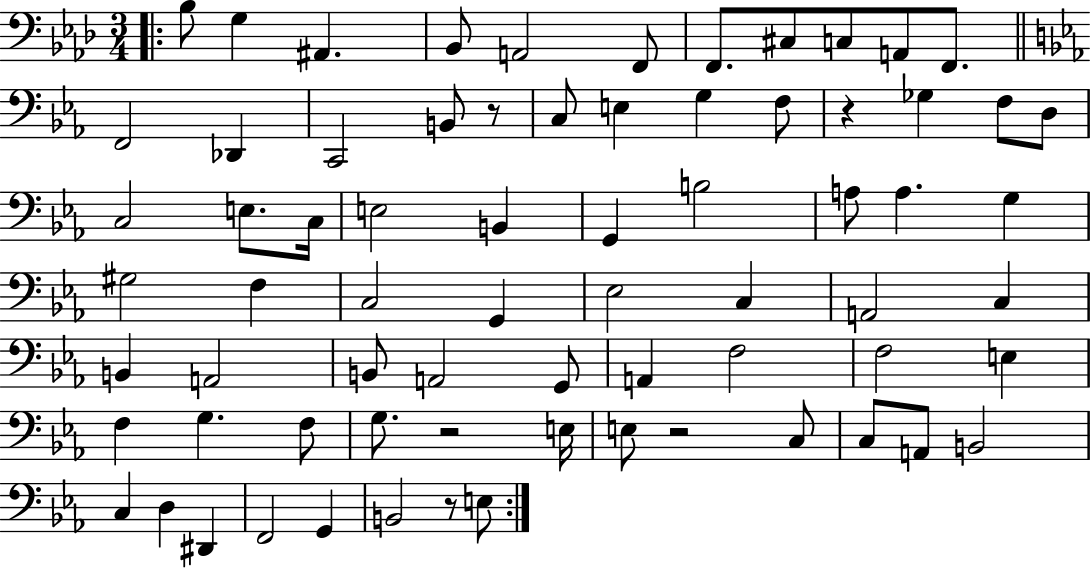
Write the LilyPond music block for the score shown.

{
  \clef bass
  \numericTimeSignature
  \time 3/4
  \key aes \major
  \repeat volta 2 { \bar ".|:" bes8 g4 ais,4. | bes,8 a,2 f,8 | f,8. cis8 c8 a,8 f,8. | \bar "||" \break \key ees \major f,2 des,4 | c,2 b,8 r8 | c8 e4 g4 f8 | r4 ges4 f8 d8 | \break c2 e8. c16 | e2 b,4 | g,4 b2 | a8 a4. g4 | \break gis2 f4 | c2 g,4 | ees2 c4 | a,2 c4 | \break b,4 a,2 | b,8 a,2 g,8 | a,4 f2 | f2 e4 | \break f4 g4. f8 | g8. r2 e16 | e8 r2 c8 | c8 a,8 b,2 | \break c4 d4 dis,4 | f,2 g,4 | b,2 r8 e8 | }
}